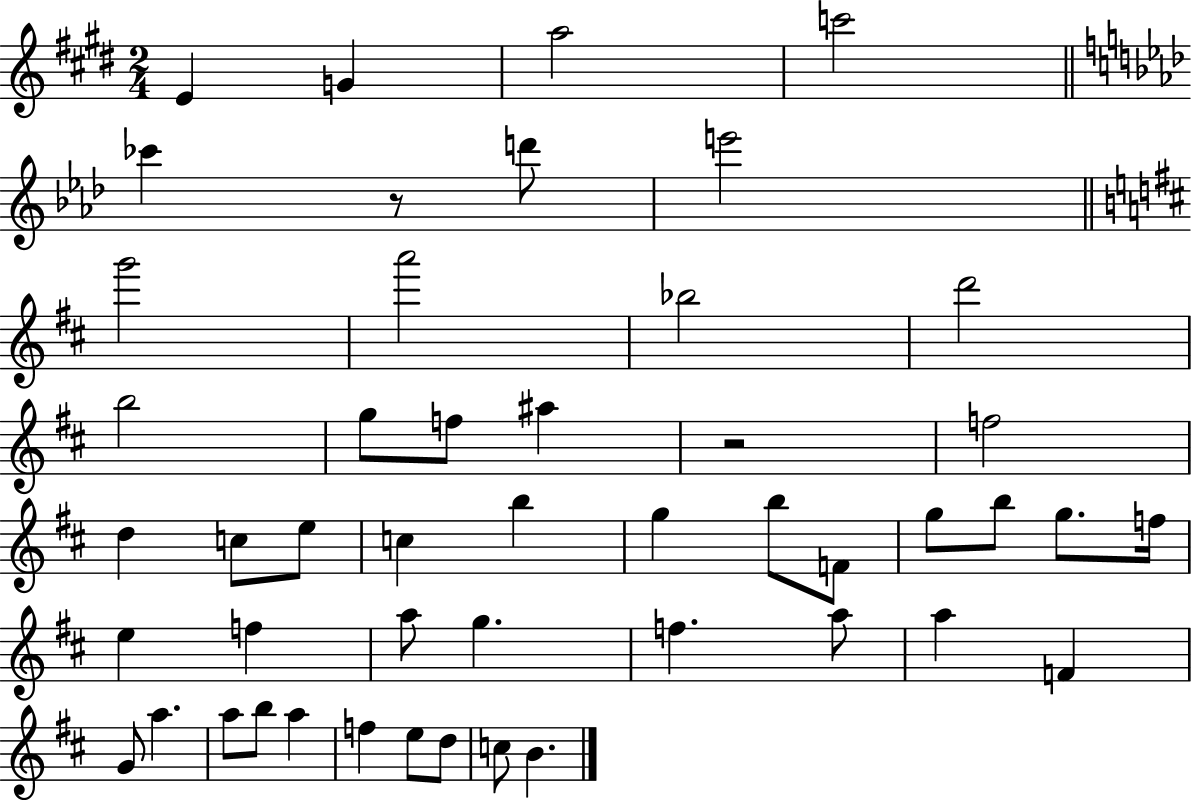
E4/q G4/q A5/h C6/h Cb6/q R/e D6/e E6/h G6/h A6/h Bb5/h D6/h B5/h G5/e F5/e A#5/q R/h F5/h D5/q C5/e E5/e C5/q B5/q G5/q B5/e F4/e G5/e B5/e G5/e. F5/s E5/q F5/q A5/e G5/q. F5/q. A5/e A5/q F4/q G4/e A5/q. A5/e B5/e A5/q F5/q E5/e D5/e C5/e B4/q.